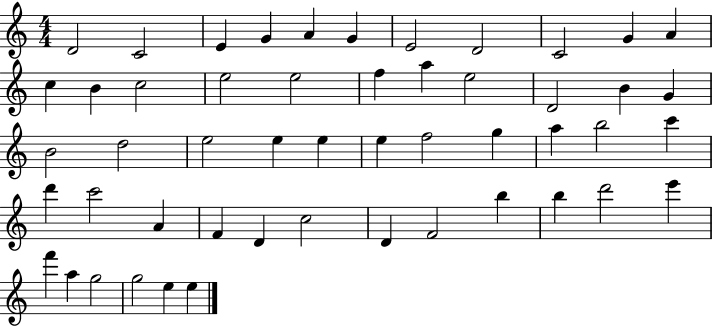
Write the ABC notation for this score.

X:1
T:
M:4/4
L:1/8
K:C
D4 C4 | E2 G2 A2 G2 | E4 D4 | C4 G2 A2 |
c2 B2 c4 | e4 e4 | f2 a2 e4 | D4 B2 G2 |
B4 d4 | e4 e2 e2 | e2 f4 g2 | a2 b4 c'2 |
d'2 c'4 A2 | F2 D2 c4 | D2 F4 b2 | b2 d'4 e'2 |
f'2 a2 g4 | g4 e2 e2 |]